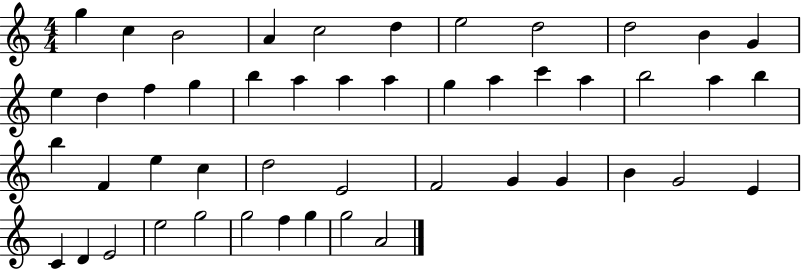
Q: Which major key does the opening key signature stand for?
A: C major